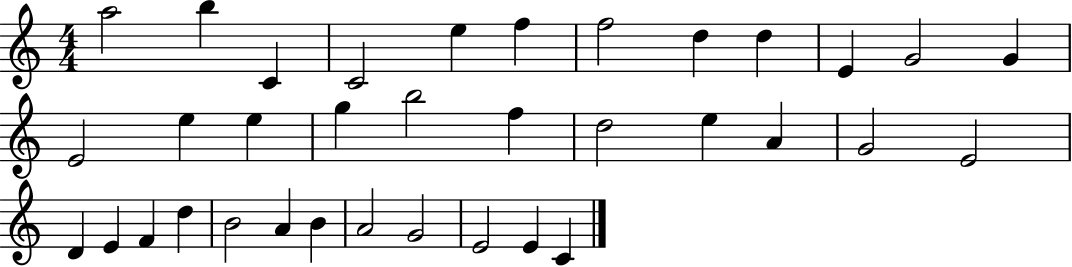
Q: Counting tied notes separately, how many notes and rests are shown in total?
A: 35